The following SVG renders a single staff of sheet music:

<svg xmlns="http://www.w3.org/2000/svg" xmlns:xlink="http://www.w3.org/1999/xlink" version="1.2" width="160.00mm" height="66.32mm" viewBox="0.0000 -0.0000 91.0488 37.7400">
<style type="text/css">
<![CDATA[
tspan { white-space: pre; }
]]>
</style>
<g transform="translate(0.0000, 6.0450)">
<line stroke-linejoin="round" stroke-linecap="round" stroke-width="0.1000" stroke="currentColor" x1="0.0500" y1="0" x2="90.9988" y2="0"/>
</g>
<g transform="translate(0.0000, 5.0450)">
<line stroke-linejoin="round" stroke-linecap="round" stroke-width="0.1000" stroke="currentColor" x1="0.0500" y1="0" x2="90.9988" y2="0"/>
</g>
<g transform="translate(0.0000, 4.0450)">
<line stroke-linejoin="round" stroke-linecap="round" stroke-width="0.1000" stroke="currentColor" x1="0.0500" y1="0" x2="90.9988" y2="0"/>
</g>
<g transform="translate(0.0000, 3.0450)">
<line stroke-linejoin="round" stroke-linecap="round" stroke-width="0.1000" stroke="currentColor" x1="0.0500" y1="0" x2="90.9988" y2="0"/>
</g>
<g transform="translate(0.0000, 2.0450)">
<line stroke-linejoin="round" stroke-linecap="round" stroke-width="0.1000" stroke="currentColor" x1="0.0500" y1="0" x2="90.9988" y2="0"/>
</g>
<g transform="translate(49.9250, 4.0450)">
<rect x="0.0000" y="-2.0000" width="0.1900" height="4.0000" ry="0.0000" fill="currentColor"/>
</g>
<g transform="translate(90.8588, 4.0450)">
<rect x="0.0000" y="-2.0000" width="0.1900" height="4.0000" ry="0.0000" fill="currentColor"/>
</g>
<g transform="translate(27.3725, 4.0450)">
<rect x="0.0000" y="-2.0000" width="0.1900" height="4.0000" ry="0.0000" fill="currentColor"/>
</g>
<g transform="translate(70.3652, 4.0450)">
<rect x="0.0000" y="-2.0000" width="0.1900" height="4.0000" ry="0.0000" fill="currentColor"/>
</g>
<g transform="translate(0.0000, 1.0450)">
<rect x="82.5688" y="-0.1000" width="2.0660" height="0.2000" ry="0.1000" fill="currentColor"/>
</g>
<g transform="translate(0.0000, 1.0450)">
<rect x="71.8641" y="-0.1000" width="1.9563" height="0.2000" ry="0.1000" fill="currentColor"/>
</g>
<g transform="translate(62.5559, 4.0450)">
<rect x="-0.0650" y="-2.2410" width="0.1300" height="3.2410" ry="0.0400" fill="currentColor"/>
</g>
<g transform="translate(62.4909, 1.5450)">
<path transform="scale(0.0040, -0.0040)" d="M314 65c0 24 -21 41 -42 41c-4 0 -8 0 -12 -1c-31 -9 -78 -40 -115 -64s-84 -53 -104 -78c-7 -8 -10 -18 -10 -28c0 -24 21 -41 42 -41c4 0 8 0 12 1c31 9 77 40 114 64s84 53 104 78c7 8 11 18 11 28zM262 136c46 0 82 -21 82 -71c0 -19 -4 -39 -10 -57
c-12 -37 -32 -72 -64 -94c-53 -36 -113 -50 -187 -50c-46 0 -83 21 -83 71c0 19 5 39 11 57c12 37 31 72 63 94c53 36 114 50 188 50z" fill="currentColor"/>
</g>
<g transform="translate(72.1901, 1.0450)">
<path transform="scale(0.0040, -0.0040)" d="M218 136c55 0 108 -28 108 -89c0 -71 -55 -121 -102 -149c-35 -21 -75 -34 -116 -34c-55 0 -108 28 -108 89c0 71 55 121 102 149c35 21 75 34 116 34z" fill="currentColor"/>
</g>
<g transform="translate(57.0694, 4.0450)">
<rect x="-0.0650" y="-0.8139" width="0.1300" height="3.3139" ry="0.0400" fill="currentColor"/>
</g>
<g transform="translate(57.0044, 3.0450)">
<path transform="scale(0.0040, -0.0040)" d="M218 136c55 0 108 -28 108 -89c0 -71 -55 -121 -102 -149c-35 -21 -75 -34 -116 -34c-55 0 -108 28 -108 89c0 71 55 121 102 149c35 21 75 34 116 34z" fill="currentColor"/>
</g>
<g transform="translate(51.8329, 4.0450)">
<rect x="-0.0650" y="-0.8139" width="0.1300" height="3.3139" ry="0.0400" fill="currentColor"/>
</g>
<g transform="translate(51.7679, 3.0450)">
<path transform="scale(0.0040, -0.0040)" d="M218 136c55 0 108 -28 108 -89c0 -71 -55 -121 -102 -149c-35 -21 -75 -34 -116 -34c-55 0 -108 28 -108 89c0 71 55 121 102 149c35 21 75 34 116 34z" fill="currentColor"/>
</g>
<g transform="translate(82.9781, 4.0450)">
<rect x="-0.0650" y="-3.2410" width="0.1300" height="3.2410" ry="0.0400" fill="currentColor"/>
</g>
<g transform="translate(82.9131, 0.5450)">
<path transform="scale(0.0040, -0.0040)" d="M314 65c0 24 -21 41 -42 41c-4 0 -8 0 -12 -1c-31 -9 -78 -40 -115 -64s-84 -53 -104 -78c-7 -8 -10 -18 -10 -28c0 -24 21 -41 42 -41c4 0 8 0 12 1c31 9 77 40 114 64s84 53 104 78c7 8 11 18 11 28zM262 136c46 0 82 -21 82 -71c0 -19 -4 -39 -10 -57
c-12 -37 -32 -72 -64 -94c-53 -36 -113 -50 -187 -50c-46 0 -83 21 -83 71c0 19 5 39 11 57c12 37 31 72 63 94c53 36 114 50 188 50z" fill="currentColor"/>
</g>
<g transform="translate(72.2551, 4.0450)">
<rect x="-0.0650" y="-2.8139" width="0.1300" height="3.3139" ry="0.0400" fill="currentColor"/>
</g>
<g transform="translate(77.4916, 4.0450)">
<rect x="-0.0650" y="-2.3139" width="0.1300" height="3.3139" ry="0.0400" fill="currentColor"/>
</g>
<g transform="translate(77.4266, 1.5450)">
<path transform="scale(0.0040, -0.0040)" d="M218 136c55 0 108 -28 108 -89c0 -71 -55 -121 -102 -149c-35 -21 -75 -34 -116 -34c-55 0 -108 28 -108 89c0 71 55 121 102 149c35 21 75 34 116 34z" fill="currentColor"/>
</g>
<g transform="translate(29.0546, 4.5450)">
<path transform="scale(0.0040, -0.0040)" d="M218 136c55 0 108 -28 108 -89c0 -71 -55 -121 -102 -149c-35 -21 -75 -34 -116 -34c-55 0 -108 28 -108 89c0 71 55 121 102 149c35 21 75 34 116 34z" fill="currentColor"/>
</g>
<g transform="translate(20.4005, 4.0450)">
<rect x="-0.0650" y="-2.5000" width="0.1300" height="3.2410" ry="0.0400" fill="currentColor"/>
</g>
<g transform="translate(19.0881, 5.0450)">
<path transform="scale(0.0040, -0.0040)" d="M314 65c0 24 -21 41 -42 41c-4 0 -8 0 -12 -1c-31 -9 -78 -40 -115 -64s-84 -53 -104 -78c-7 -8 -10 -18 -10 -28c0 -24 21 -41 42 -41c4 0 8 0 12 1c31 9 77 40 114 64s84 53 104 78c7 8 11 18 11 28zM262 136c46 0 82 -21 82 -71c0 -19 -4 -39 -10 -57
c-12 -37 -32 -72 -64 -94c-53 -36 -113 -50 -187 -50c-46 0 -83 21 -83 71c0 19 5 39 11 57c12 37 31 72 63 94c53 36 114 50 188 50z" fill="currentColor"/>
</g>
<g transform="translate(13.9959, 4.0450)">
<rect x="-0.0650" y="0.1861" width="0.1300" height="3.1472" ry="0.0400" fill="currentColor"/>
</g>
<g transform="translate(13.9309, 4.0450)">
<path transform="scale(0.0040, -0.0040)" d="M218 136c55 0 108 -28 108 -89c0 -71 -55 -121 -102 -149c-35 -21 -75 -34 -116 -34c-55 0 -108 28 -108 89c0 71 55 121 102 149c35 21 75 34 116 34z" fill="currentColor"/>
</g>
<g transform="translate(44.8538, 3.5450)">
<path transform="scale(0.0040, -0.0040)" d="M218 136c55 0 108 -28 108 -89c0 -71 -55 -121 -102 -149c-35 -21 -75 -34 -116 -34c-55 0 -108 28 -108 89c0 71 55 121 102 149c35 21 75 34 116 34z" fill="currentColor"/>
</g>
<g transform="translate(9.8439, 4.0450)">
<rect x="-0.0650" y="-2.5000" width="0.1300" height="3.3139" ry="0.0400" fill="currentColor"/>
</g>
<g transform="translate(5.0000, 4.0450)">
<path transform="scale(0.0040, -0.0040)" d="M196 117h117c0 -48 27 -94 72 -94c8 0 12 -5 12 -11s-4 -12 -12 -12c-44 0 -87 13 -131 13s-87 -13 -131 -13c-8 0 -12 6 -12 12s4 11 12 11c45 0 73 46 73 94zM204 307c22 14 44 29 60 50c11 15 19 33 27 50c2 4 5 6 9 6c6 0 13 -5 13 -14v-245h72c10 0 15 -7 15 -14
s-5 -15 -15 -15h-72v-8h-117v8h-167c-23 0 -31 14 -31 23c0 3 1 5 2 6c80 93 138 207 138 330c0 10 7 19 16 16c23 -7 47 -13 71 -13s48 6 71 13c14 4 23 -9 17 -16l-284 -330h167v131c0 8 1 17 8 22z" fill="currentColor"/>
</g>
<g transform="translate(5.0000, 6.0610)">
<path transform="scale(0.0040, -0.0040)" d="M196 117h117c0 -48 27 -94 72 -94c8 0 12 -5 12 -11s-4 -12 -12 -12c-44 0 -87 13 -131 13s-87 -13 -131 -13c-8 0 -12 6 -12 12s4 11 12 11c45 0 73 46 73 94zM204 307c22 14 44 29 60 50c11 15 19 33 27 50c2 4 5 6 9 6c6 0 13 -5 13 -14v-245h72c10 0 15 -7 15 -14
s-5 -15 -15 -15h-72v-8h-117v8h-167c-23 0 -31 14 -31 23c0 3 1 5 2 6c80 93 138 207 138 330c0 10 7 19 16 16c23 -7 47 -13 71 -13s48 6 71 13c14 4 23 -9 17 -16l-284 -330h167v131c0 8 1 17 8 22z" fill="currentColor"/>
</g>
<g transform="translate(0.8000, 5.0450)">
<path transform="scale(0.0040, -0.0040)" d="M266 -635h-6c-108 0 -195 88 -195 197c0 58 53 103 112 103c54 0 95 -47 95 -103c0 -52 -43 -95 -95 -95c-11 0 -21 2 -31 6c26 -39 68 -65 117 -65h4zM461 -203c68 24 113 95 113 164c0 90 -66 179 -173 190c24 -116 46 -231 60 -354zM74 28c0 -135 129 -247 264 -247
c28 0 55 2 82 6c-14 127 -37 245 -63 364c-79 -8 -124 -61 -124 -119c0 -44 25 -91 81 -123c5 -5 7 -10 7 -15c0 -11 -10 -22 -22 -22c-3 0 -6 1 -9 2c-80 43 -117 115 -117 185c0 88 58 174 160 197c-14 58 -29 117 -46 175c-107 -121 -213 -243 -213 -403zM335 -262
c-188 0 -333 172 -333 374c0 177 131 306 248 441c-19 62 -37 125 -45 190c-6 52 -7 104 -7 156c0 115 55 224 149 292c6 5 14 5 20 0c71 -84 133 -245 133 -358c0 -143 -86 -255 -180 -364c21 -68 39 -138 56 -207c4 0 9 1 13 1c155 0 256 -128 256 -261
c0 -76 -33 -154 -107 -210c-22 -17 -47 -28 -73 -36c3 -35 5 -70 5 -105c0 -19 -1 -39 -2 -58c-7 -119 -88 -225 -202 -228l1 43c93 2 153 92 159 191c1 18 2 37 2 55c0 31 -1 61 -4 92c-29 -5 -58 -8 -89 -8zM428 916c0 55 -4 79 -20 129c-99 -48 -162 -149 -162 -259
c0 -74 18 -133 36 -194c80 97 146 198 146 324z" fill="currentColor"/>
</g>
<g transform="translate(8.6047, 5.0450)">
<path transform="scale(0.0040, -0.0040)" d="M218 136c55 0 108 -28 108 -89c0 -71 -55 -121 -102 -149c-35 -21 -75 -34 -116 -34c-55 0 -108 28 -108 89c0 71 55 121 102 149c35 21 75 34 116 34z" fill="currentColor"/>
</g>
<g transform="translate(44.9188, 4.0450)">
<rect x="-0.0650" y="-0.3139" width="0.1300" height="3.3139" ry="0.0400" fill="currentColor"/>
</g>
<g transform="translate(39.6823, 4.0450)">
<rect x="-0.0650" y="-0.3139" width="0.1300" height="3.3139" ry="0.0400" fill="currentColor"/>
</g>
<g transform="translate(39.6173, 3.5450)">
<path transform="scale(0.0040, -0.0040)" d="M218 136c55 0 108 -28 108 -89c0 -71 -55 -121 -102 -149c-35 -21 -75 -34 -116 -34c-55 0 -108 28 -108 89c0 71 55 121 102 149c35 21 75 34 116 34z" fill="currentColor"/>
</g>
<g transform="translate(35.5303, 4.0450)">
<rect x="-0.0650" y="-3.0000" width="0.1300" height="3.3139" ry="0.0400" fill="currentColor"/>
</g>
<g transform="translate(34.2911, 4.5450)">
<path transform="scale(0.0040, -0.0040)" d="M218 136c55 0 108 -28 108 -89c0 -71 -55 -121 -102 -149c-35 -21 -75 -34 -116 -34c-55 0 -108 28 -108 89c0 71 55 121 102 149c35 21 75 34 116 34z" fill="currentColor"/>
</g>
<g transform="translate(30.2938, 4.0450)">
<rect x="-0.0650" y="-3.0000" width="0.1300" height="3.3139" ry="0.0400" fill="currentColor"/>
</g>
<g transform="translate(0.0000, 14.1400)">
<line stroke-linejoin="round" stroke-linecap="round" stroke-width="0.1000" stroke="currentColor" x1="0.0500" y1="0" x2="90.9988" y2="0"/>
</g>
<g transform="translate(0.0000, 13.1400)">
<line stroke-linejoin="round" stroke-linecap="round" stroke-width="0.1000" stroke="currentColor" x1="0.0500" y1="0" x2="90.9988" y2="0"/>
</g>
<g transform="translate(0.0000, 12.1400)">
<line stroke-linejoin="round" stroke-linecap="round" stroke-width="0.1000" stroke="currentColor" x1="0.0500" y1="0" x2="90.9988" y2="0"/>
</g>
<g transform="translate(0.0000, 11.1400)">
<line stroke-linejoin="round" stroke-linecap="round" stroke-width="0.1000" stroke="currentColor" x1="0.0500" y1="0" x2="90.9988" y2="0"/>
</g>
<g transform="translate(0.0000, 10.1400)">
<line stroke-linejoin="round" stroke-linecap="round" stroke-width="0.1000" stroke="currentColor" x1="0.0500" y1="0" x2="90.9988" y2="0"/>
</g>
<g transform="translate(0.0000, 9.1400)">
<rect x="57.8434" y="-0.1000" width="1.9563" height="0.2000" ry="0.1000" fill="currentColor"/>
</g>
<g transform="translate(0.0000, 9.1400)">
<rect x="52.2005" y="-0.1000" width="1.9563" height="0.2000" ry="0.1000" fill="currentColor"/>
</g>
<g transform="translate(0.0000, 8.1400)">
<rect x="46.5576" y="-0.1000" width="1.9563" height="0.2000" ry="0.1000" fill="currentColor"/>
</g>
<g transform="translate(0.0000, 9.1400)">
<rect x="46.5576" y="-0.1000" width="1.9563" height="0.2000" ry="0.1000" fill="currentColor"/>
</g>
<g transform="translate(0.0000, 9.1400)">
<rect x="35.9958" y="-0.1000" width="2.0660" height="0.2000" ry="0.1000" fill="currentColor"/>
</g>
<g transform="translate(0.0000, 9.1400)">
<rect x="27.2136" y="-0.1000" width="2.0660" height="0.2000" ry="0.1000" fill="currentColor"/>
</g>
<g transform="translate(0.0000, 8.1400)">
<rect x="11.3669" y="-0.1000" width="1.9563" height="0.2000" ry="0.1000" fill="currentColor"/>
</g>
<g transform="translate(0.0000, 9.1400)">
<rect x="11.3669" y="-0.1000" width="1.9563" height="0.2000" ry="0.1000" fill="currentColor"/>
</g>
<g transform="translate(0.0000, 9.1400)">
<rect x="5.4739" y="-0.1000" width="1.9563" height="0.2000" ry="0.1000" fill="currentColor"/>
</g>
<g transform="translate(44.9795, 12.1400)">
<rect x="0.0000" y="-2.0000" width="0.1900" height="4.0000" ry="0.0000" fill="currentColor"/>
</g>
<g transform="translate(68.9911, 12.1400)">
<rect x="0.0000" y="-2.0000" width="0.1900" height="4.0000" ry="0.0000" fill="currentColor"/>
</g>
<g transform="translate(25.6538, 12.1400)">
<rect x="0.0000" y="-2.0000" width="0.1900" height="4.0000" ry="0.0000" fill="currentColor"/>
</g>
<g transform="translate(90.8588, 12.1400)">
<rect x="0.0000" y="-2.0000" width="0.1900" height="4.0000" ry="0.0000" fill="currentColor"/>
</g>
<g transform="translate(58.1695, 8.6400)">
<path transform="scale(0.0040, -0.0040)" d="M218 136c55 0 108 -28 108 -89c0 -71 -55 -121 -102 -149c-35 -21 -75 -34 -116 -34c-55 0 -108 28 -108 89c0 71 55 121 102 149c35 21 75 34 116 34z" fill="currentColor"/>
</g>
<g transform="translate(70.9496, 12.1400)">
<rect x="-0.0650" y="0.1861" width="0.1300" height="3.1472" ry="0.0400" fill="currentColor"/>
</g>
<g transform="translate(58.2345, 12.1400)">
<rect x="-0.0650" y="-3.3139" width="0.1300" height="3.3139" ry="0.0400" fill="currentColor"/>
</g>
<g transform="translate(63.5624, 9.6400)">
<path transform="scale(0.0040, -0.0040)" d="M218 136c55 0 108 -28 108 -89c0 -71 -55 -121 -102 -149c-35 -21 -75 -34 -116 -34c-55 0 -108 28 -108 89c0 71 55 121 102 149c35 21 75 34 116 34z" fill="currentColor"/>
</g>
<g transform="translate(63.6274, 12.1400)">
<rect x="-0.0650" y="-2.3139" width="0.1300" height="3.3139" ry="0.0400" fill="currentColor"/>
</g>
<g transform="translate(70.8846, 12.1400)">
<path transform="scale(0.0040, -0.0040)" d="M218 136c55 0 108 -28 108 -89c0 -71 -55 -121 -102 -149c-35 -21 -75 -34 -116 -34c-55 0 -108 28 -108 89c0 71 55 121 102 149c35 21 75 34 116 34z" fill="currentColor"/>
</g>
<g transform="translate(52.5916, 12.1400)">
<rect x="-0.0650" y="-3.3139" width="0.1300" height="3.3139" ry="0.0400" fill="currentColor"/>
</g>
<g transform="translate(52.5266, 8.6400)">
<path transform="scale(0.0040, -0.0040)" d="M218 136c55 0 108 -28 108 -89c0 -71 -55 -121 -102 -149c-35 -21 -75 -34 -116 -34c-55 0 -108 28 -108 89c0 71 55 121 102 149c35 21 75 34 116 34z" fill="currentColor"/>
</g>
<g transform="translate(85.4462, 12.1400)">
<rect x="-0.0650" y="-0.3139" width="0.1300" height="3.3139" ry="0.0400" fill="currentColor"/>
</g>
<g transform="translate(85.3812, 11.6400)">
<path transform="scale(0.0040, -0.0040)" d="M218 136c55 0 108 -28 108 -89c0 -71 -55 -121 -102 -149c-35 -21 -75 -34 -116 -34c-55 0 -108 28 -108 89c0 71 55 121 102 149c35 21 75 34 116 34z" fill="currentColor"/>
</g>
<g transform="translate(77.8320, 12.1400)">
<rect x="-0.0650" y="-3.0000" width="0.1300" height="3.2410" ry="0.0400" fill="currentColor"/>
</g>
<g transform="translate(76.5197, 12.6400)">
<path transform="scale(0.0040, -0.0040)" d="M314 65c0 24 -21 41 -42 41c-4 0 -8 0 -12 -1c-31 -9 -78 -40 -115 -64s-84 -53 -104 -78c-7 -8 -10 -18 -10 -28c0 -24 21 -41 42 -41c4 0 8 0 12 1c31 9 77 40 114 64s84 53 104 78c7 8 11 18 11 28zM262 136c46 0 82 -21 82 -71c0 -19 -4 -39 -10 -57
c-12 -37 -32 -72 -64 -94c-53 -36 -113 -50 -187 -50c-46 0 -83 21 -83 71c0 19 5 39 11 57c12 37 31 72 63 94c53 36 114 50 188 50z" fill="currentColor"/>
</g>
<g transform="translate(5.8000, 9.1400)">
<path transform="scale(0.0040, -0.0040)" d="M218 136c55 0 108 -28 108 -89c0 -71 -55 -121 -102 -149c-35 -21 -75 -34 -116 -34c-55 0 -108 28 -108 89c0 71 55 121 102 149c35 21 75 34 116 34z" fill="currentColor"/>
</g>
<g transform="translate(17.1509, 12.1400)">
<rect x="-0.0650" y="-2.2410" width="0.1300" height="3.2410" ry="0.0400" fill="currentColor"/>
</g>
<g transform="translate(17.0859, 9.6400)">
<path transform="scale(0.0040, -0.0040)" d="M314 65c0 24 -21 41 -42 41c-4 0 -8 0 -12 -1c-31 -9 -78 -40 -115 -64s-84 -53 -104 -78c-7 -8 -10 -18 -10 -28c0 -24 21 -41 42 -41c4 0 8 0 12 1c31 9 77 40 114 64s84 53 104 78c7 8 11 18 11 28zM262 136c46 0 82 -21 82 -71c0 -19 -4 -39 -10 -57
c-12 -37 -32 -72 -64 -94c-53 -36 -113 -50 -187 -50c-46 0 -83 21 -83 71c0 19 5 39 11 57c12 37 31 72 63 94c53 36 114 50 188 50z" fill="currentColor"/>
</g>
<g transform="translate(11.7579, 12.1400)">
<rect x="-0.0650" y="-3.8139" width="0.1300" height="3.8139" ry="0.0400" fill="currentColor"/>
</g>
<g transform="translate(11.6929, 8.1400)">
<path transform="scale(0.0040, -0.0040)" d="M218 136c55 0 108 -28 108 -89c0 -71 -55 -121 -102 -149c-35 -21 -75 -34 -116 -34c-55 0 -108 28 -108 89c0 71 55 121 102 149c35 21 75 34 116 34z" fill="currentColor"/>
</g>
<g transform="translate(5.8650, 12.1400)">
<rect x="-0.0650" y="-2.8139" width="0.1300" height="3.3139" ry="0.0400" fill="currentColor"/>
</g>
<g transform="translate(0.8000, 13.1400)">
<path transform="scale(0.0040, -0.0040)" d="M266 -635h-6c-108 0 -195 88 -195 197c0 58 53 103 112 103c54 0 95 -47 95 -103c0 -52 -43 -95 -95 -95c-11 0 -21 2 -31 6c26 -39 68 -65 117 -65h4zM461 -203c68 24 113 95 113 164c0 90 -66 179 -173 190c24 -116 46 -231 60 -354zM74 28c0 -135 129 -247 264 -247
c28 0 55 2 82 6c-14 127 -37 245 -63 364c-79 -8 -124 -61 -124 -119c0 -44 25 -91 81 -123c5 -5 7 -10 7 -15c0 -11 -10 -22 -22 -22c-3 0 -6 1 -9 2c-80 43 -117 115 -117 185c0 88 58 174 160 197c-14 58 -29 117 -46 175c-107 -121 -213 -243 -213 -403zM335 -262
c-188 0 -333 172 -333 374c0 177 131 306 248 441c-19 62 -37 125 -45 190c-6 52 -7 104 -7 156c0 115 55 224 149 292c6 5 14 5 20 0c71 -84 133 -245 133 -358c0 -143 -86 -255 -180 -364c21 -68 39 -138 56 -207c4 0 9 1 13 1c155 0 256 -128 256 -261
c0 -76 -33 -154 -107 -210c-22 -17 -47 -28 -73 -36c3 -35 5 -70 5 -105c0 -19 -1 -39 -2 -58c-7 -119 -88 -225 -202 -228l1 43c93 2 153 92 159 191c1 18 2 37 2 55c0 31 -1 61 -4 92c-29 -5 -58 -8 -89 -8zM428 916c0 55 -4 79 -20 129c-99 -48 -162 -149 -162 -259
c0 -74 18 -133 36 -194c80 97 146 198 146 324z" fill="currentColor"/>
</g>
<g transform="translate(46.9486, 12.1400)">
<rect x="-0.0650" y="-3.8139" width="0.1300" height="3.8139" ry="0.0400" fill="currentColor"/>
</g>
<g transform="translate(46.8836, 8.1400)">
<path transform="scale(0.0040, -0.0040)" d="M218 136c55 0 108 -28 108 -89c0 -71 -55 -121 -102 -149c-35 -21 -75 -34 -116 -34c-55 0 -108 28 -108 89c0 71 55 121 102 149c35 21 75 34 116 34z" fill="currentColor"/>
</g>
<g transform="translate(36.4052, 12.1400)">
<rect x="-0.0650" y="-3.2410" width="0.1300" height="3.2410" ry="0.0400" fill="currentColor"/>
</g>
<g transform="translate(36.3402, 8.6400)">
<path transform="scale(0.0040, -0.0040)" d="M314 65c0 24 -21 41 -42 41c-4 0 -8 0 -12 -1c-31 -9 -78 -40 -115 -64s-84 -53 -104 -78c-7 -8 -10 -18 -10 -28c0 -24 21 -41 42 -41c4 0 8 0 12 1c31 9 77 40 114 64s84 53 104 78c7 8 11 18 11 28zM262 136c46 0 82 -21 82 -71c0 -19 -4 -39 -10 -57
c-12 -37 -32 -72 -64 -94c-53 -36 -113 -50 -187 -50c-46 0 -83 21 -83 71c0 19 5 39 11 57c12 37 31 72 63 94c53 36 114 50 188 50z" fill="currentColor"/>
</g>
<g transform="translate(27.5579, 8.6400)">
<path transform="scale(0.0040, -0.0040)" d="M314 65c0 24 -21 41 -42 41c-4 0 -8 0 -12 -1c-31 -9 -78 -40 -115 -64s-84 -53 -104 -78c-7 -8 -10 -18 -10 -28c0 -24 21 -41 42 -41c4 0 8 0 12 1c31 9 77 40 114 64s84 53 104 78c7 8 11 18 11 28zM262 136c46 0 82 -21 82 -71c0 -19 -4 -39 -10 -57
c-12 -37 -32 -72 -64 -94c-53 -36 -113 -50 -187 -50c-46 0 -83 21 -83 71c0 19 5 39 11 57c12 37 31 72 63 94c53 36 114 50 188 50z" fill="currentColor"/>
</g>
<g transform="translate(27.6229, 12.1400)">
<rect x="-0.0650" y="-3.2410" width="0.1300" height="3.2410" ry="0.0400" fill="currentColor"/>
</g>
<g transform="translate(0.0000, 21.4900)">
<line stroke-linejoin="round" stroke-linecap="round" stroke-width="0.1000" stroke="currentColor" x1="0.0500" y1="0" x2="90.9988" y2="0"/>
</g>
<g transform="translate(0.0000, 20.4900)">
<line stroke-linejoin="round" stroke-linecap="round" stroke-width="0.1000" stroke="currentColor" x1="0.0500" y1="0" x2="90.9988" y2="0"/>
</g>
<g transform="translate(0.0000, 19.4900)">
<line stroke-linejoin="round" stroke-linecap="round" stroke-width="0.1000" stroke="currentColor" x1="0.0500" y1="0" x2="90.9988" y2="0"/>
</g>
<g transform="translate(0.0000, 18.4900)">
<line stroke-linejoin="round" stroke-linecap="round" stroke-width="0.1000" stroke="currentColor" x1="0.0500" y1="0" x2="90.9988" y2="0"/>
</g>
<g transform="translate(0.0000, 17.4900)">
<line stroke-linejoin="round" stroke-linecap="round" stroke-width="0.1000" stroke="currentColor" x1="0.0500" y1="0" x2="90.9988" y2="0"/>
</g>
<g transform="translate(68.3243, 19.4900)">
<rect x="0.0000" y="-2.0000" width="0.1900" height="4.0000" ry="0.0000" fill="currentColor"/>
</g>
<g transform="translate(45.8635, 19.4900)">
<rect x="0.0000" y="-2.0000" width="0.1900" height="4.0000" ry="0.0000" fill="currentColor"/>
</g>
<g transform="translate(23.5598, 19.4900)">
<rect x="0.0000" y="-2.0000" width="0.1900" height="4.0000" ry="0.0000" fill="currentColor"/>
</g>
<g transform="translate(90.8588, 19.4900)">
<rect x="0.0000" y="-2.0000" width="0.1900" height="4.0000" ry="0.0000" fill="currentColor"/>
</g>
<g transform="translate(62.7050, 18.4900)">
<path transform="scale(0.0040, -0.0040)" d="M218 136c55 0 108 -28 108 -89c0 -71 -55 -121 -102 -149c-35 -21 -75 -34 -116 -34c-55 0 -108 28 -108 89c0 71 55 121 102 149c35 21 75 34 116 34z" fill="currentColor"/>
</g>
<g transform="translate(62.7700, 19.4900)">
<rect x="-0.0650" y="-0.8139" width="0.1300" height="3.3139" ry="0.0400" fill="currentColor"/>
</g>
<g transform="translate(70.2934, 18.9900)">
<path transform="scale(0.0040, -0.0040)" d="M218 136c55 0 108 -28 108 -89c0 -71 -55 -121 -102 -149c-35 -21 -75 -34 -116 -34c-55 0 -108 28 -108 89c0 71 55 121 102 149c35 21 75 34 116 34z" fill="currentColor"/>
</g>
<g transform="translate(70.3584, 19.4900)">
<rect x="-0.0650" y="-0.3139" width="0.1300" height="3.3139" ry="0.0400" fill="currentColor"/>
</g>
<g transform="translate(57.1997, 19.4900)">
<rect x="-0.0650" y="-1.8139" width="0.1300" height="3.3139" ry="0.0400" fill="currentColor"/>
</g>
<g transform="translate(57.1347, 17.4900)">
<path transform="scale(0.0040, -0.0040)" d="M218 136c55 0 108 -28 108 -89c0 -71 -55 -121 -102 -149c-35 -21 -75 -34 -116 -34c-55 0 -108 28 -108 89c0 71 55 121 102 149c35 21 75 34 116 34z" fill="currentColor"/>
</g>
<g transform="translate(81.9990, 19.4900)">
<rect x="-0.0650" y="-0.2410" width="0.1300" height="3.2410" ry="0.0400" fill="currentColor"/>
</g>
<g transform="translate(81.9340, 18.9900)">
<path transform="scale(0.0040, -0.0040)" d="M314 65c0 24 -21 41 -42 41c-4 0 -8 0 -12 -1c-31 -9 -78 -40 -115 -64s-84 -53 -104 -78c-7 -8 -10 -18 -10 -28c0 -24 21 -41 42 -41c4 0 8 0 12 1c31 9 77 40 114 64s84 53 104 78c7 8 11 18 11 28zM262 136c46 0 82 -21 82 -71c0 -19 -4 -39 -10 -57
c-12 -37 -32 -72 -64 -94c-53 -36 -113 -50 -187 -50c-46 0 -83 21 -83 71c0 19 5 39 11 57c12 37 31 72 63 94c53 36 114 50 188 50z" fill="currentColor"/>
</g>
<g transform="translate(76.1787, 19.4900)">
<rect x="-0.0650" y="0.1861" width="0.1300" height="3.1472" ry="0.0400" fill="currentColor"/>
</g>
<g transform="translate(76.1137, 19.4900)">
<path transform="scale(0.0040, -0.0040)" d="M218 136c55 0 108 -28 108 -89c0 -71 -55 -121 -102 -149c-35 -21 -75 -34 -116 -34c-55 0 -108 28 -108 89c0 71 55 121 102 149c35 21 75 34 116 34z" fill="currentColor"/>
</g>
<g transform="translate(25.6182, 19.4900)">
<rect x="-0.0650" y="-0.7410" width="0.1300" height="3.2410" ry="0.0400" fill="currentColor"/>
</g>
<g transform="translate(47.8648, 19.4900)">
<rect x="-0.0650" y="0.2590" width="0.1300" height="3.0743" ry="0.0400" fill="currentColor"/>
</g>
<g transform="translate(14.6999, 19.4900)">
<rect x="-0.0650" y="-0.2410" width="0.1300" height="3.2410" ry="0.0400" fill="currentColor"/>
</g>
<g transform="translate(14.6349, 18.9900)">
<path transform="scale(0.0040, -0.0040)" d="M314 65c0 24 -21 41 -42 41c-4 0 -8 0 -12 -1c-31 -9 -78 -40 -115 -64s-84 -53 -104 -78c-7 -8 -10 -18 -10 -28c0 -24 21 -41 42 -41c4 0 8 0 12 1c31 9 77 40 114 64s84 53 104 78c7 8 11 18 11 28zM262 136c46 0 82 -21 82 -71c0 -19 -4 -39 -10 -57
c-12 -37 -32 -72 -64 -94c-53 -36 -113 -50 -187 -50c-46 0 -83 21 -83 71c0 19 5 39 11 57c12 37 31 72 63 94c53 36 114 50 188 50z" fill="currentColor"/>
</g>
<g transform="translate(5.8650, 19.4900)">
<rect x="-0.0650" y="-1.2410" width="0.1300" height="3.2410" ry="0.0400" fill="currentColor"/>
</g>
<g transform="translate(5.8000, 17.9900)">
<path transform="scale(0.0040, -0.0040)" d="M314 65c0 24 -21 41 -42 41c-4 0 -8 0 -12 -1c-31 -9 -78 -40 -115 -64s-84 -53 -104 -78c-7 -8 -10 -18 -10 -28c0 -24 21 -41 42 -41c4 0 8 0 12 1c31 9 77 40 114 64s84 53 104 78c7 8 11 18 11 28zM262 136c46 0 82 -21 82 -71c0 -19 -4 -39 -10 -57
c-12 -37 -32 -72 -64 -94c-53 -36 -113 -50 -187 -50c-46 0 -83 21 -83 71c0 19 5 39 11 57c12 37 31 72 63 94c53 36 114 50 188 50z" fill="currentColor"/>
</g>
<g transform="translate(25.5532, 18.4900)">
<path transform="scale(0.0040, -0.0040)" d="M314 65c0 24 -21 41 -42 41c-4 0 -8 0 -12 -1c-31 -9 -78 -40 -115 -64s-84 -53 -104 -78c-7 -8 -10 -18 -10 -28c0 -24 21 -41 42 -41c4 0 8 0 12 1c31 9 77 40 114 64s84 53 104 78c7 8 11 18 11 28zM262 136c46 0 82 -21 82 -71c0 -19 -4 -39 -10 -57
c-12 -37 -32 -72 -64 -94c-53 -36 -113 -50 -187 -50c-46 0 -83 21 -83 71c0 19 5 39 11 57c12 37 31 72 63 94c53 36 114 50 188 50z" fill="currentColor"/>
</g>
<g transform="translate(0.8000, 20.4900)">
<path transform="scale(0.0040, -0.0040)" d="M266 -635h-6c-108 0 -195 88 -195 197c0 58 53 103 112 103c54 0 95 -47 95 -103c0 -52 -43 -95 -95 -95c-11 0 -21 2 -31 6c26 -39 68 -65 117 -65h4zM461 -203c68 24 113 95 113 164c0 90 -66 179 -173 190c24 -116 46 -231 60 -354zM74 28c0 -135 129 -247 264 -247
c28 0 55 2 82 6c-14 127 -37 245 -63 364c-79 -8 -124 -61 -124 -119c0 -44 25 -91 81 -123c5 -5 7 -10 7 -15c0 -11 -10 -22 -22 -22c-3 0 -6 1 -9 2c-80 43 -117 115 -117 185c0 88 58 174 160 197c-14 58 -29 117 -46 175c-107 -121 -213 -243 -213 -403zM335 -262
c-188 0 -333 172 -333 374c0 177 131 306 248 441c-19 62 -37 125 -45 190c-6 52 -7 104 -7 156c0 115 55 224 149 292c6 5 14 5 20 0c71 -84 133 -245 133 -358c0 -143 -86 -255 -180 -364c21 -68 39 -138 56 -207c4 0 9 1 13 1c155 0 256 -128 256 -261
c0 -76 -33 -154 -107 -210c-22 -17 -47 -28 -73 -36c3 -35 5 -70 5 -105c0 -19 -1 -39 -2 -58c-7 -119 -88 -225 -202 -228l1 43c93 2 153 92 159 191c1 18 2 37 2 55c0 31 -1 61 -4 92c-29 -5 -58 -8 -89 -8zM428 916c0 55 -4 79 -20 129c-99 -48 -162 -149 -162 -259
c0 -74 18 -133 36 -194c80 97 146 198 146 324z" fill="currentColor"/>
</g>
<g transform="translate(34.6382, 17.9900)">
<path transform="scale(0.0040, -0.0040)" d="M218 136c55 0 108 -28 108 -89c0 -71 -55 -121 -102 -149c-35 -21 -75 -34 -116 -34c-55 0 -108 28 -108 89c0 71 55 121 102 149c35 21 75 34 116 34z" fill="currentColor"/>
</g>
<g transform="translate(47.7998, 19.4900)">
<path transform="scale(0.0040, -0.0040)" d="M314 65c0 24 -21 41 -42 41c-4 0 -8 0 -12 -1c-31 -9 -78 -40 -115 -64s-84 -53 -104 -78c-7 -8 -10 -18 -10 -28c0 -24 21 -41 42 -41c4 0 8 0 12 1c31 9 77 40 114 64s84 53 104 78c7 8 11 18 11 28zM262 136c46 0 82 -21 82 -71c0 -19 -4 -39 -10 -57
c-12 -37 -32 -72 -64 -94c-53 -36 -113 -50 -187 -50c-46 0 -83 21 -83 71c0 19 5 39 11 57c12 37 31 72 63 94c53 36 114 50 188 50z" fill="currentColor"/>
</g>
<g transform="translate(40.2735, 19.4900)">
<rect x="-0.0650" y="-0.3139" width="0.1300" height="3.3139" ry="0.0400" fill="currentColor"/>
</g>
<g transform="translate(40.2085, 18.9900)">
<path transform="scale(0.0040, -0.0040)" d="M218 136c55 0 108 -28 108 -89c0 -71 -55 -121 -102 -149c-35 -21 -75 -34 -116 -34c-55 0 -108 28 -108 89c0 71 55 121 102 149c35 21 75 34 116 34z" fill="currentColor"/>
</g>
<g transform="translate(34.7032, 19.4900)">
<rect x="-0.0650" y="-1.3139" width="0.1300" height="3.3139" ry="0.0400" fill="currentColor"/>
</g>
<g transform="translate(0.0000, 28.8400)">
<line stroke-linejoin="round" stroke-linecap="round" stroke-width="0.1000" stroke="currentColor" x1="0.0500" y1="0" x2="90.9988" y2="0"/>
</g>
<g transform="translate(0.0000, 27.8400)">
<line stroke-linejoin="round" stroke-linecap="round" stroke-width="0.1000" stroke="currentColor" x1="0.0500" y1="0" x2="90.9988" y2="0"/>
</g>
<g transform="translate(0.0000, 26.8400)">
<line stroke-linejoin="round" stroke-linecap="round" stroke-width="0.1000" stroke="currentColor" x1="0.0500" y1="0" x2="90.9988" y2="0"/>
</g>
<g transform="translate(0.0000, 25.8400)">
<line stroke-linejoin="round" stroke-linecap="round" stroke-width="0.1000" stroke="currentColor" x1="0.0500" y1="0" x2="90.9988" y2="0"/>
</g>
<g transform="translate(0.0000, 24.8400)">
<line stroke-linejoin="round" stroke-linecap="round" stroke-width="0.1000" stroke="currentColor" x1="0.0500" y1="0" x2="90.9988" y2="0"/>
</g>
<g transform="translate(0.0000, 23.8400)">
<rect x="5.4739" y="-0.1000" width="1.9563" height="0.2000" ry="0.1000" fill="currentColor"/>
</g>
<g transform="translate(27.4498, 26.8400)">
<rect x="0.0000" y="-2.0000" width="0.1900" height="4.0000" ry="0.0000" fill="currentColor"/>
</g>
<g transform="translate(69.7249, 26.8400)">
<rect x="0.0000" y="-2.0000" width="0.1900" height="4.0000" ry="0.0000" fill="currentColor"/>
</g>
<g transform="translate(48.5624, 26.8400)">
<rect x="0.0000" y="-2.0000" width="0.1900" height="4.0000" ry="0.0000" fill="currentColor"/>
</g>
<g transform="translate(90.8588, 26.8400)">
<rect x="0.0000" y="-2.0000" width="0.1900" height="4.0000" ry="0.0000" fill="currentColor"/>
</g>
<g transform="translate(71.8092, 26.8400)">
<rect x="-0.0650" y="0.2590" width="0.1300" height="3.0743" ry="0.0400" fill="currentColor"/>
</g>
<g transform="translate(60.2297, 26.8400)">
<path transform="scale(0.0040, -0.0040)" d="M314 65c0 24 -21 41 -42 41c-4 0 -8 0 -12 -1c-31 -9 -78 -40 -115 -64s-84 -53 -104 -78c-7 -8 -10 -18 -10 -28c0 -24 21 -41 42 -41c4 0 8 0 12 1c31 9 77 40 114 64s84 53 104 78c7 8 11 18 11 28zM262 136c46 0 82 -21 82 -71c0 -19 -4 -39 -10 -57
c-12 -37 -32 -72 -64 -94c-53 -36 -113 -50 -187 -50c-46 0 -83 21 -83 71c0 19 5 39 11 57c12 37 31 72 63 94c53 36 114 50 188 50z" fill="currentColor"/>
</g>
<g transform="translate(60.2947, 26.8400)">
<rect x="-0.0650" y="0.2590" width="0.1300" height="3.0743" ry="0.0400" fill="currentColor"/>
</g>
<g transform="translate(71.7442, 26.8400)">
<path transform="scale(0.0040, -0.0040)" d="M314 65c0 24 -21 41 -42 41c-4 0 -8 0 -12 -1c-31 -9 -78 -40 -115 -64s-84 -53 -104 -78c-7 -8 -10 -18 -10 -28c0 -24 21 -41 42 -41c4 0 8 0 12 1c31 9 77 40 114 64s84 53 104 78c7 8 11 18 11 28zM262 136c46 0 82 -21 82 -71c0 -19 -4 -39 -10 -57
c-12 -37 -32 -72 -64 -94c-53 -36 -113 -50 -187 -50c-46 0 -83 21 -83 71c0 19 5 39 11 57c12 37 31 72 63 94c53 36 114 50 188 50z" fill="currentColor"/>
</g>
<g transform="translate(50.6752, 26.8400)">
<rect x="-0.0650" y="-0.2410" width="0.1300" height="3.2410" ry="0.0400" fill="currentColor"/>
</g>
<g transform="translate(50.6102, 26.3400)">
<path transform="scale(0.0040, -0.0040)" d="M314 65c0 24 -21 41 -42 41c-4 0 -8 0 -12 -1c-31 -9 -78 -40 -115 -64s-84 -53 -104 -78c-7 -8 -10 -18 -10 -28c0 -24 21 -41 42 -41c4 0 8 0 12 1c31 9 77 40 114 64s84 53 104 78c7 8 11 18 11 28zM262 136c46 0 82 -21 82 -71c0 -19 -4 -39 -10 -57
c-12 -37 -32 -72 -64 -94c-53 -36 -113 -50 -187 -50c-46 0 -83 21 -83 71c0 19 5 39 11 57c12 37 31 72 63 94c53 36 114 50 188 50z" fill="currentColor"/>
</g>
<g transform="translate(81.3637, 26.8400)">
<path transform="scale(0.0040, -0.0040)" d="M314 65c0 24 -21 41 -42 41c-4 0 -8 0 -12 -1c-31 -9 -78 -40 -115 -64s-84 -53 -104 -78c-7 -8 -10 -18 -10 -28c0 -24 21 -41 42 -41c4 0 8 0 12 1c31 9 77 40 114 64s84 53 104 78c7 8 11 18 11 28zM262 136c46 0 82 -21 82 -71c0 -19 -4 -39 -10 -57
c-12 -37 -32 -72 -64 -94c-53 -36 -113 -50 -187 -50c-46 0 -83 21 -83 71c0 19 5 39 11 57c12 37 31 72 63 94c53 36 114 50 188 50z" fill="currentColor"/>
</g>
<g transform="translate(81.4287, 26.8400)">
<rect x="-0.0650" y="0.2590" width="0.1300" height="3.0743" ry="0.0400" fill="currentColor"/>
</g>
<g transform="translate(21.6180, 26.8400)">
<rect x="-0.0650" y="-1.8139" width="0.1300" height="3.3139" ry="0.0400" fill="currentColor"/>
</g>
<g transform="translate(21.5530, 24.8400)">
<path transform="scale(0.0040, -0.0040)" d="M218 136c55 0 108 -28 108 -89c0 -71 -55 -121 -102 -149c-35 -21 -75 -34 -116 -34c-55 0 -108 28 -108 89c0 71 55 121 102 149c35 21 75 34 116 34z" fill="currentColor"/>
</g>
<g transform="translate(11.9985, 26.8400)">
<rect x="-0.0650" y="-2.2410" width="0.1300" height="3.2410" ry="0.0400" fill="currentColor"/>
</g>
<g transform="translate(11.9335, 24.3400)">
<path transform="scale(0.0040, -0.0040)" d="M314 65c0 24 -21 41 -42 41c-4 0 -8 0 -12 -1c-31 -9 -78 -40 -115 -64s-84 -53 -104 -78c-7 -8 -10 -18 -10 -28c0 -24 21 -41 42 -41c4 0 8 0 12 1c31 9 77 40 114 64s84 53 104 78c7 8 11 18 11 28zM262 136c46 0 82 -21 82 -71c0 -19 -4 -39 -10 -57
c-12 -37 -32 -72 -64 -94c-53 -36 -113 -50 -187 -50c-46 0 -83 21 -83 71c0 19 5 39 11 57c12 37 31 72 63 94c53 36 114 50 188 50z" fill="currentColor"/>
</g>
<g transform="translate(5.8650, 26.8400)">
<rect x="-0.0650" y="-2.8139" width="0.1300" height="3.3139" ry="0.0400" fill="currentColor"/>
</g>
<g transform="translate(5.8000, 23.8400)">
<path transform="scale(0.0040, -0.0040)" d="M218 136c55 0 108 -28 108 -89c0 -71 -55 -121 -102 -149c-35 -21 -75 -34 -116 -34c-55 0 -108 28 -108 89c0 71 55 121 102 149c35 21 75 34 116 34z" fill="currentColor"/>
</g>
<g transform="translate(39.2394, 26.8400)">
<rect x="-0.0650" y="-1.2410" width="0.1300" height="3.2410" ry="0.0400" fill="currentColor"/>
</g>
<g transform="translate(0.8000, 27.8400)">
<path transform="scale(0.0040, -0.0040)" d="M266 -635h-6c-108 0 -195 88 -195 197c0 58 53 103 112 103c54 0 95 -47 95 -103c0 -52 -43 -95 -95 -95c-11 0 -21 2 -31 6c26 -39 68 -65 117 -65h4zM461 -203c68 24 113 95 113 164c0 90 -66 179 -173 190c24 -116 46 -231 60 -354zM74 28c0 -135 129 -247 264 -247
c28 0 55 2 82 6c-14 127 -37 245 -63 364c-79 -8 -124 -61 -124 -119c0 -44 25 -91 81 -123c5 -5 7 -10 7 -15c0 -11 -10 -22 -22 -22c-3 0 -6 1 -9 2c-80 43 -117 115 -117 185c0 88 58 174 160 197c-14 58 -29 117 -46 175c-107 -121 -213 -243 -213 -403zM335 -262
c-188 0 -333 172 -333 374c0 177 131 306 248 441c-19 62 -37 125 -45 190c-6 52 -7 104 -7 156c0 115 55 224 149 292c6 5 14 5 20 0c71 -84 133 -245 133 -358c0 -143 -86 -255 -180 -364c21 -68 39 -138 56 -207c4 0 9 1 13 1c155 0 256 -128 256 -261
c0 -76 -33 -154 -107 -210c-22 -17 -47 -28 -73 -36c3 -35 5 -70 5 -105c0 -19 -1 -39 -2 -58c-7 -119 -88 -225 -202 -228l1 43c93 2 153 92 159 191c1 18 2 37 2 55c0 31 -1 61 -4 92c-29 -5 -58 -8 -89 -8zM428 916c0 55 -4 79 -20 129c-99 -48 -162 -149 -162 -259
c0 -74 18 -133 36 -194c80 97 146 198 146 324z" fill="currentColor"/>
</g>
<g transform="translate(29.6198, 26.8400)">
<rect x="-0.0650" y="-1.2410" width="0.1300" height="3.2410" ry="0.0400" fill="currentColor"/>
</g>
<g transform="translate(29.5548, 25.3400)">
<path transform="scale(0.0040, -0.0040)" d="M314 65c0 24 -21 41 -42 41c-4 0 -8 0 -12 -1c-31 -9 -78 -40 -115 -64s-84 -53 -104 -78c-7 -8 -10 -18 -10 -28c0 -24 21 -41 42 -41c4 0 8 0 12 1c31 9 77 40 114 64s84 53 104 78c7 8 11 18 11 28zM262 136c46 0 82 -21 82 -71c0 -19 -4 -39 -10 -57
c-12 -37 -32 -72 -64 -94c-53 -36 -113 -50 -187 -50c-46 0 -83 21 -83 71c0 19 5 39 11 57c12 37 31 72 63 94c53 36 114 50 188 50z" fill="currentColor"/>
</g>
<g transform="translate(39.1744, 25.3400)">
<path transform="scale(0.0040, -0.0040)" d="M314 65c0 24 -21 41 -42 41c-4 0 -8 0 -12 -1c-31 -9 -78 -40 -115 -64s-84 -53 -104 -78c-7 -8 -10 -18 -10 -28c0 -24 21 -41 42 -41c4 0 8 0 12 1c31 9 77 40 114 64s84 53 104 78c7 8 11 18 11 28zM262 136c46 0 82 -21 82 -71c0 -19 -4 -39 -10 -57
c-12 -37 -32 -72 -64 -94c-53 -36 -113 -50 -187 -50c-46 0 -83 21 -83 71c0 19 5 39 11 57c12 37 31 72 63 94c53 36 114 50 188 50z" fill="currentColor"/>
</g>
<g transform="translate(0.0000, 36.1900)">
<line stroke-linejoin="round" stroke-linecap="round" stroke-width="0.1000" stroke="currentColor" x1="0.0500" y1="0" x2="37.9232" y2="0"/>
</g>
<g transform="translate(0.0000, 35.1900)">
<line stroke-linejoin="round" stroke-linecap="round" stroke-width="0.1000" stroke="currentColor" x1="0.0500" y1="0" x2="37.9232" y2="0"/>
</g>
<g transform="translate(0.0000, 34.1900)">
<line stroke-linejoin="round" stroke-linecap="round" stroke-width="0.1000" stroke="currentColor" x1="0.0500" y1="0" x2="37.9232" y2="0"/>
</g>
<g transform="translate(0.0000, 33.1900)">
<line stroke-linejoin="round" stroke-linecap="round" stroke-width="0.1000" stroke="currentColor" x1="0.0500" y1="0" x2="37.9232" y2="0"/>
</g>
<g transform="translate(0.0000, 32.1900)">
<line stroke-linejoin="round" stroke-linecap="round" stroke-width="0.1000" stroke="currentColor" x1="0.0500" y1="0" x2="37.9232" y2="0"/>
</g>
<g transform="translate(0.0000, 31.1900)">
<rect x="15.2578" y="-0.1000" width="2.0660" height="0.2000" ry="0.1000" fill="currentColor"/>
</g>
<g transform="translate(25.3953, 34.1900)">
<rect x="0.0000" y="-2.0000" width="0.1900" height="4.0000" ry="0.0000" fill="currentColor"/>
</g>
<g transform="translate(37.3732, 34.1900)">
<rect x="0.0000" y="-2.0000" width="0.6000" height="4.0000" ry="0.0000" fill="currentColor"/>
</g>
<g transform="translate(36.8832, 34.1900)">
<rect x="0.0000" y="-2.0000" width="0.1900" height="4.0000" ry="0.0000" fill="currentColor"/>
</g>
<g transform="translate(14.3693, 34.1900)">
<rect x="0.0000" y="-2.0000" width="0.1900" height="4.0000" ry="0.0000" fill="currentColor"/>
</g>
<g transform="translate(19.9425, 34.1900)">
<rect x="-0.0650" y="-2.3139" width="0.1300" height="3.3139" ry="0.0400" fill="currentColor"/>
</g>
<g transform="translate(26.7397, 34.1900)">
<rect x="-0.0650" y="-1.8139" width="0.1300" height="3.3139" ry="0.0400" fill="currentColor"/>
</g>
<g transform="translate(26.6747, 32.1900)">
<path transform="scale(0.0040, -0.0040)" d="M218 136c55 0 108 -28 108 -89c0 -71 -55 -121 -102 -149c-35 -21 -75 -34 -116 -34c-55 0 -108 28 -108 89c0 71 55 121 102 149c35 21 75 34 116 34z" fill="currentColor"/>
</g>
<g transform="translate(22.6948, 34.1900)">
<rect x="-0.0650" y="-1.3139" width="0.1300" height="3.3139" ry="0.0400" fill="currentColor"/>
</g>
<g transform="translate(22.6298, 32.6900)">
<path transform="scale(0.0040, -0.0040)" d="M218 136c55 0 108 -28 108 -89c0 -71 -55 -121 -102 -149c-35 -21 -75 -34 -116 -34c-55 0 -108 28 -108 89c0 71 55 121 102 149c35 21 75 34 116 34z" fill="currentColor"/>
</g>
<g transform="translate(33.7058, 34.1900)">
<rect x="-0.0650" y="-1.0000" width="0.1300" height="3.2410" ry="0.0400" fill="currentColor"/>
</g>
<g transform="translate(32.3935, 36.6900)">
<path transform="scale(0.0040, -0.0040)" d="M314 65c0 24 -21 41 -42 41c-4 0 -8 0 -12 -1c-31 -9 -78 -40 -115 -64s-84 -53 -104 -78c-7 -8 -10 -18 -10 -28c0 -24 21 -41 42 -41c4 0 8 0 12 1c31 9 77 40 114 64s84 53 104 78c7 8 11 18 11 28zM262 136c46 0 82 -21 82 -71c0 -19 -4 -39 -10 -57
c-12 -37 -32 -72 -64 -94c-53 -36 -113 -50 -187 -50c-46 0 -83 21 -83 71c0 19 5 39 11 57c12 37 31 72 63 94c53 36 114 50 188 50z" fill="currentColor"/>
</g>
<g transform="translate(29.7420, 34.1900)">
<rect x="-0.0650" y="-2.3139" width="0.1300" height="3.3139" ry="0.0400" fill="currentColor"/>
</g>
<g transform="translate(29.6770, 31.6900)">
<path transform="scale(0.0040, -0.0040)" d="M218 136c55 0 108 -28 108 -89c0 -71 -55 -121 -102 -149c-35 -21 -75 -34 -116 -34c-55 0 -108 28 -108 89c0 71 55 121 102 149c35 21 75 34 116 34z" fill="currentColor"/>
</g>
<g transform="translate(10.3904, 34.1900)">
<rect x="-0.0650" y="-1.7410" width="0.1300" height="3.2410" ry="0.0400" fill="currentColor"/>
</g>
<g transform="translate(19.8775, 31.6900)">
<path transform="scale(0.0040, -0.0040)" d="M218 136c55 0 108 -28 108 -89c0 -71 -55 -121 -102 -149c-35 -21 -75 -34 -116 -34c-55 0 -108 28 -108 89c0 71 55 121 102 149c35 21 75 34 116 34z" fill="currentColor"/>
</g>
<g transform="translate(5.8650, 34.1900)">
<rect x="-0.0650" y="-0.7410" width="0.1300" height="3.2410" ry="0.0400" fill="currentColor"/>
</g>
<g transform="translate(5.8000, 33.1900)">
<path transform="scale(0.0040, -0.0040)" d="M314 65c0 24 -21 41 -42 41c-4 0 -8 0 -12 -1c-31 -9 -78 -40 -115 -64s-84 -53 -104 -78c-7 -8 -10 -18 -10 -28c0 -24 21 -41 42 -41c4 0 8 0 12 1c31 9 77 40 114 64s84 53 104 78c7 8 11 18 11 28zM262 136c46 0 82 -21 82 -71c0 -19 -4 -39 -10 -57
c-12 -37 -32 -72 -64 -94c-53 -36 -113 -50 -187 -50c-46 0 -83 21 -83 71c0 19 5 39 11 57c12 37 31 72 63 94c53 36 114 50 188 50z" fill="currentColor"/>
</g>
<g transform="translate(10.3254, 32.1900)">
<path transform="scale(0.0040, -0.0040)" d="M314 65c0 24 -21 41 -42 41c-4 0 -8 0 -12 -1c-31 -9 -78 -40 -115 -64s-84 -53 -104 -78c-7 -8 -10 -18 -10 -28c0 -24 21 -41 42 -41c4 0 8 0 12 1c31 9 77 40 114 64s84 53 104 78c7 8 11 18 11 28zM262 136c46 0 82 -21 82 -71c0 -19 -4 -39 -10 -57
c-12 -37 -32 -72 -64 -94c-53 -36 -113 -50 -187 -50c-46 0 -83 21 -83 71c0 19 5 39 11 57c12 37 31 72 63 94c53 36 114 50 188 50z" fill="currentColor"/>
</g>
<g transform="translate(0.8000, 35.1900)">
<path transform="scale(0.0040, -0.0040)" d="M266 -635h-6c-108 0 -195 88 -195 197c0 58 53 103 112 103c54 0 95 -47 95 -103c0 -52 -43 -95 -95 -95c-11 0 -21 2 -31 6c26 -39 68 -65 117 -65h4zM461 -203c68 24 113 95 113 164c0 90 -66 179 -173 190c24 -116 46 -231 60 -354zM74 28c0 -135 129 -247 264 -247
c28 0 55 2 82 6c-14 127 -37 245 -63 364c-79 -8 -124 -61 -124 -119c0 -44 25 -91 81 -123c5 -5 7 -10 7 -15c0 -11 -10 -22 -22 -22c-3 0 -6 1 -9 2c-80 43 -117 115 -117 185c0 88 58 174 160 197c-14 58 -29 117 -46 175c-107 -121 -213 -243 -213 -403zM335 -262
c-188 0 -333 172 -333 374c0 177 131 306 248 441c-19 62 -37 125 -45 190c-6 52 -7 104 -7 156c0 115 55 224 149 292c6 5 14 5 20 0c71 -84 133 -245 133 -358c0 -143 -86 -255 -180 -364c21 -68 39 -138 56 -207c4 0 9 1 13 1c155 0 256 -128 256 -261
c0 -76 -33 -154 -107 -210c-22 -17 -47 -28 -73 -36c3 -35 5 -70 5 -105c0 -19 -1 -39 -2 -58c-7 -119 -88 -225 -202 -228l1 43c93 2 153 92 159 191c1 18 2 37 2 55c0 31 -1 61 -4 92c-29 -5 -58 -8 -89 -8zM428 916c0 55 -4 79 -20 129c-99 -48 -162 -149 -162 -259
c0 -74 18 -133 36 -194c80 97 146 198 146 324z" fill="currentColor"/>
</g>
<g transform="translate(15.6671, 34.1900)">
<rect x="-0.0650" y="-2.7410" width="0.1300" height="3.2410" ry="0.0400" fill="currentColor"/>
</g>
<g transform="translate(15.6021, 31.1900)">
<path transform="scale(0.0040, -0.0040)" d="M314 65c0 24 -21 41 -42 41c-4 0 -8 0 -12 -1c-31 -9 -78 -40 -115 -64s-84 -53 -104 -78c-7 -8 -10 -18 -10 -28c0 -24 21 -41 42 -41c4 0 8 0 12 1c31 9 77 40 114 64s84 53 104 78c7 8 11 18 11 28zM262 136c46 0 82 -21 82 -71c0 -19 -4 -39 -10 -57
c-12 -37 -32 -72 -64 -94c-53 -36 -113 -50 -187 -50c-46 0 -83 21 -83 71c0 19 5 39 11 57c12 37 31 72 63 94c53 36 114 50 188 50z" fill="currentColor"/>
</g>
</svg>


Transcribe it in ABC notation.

X:1
T:
M:4/4
L:1/8
K:C
G2 B2 G4 | A2 A2 c2 c2 | d2 d2 g4 | a2 g2 b4 |
a2 c'2 g4 | b4 b4 | c'2 b2 b2 g2 | B2 A4 c2 |
e4 c4 | d4 e2 c2 | B4 f2 d2 | c2 B2 c4 |
a2 g4 f2 | e4 e4 | c4 B4 | B4 B4 |
d4 f4 | a4 g2 e2 | f2 g2 D4 |]